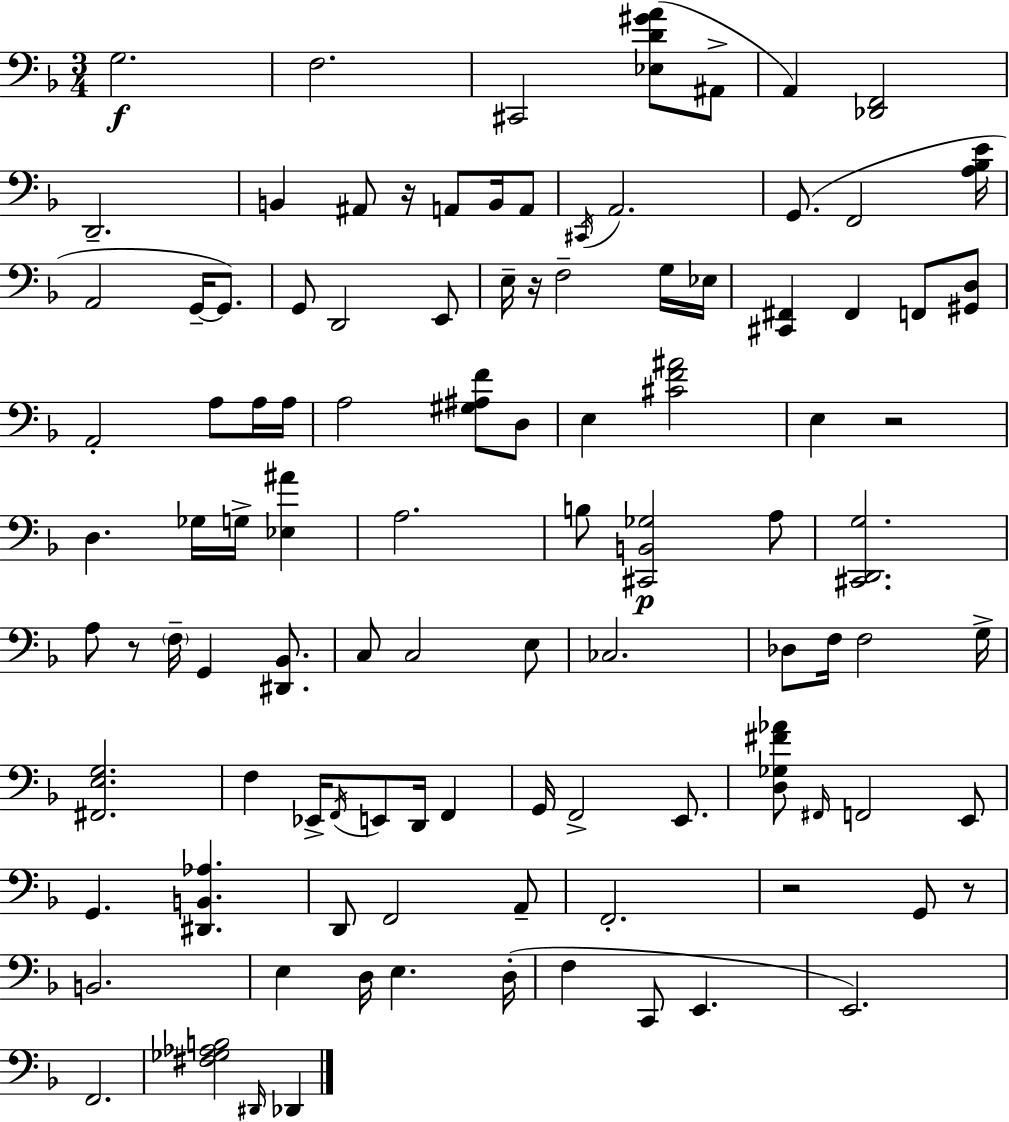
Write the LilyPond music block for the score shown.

{
  \clef bass
  \numericTimeSignature
  \time 3/4
  \key d \minor
  g2.\f | f2. | cis,2 <ees d' gis' a'>8( ais,8-> | a,4) <des, f,>2 | \break d,2.-- | b,4 ais,8 r16 a,8 b,16 a,8 | \acciaccatura { cis,16 } a,2. | g,8.( f,2 <a bes e'>16 | \break a,2 g,16--~ g,8.) | g,8 d,2 e,8 | e16-- r16 f2-- g16 ees16 | <cis, fis,>4 fis,4 f,8 <gis, d>8 | \break a,2-. a8 a16 a16 | a2 <gis ais f'>8 d8 | e4 <cis' f' ais'>2 | e4 r2 | \break d4. ges16 g16-> <ees ais'>4 | a2. | b8 <cis, b, ges>2\p a8 | <cis, d, g>2. | \break a8 r8 \parenthesize f16-- g,4 <dis, bes,>8. | c8 c2 e8 | ces2. | des8 f16 f2 g16-> | \break <fis, e g>2. | f4 ees,16-> \acciaccatura { f,16 } e,8 d,16 f,4 | g,16 f,2-> e,8. | <d ges fis' aes'>8 \grace { fis,16 } f,2 e,8 | \break g,4. <dis, b, aes>4. | d,8 f,2 a,8-- | f,2.-. | r2 g,8 r8 | \break b,2. | e4 d16 e4. d16-.( | f4 c,8 e,4. | e,2.) | \break f,2. | <fis ges aes b>2 \grace { dis,16 } des,4 | \bar "|."
}